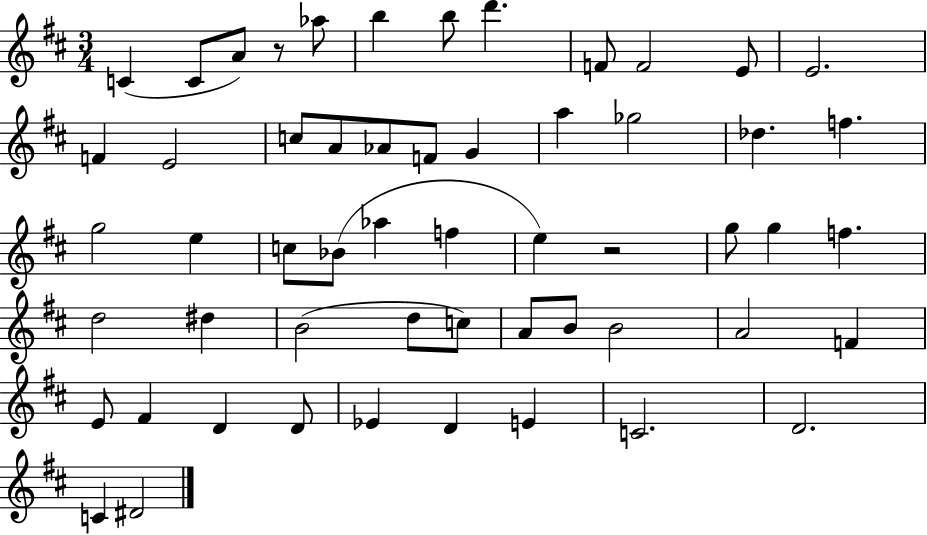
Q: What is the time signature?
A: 3/4